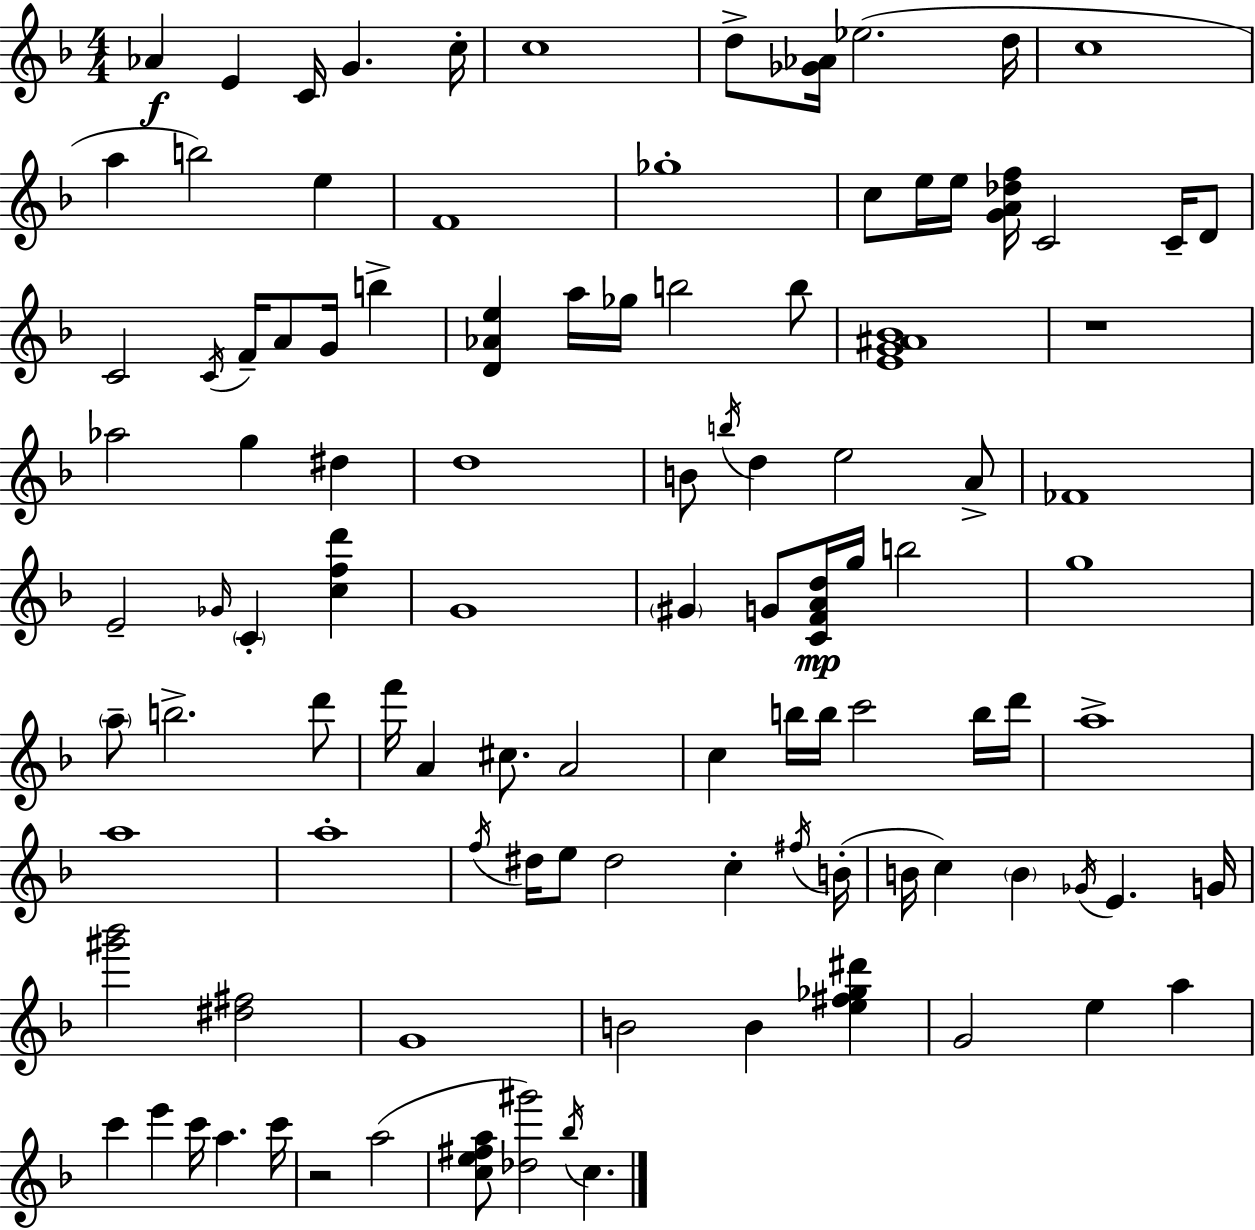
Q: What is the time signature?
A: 4/4